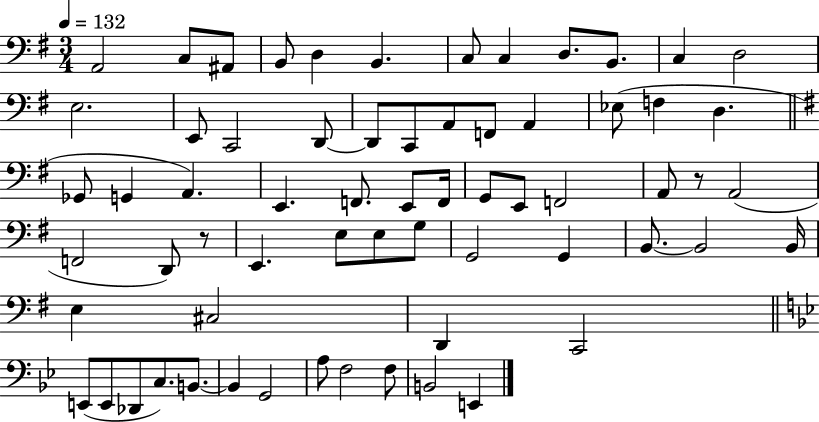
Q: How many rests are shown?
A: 2